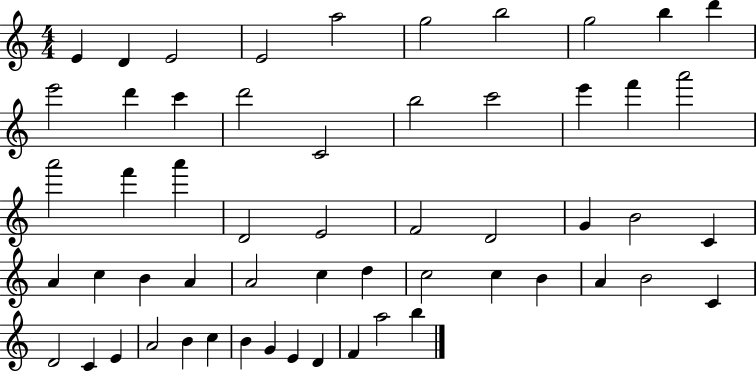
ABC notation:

X:1
T:
M:4/4
L:1/8
K:C
E2 D2 E4 | E4 a4 | g4 b4 | g4 b2 d'2 |
e'4 d'2 c'2 | d'4 C4 | b4 c'4 | e'2 f'2 a'4 |
a'4 f'2 a'2 | D4 E4 | F4 D4 | G2 B4 C2 |
A2 c2 B2 A2 | A4 c2 d2 | c4 c2 B2 | A2 B4 C2 |
D4 C2 E2 | A4 B2 c2 | B2 G2 E2 D2 | F2 a4 b2 |]